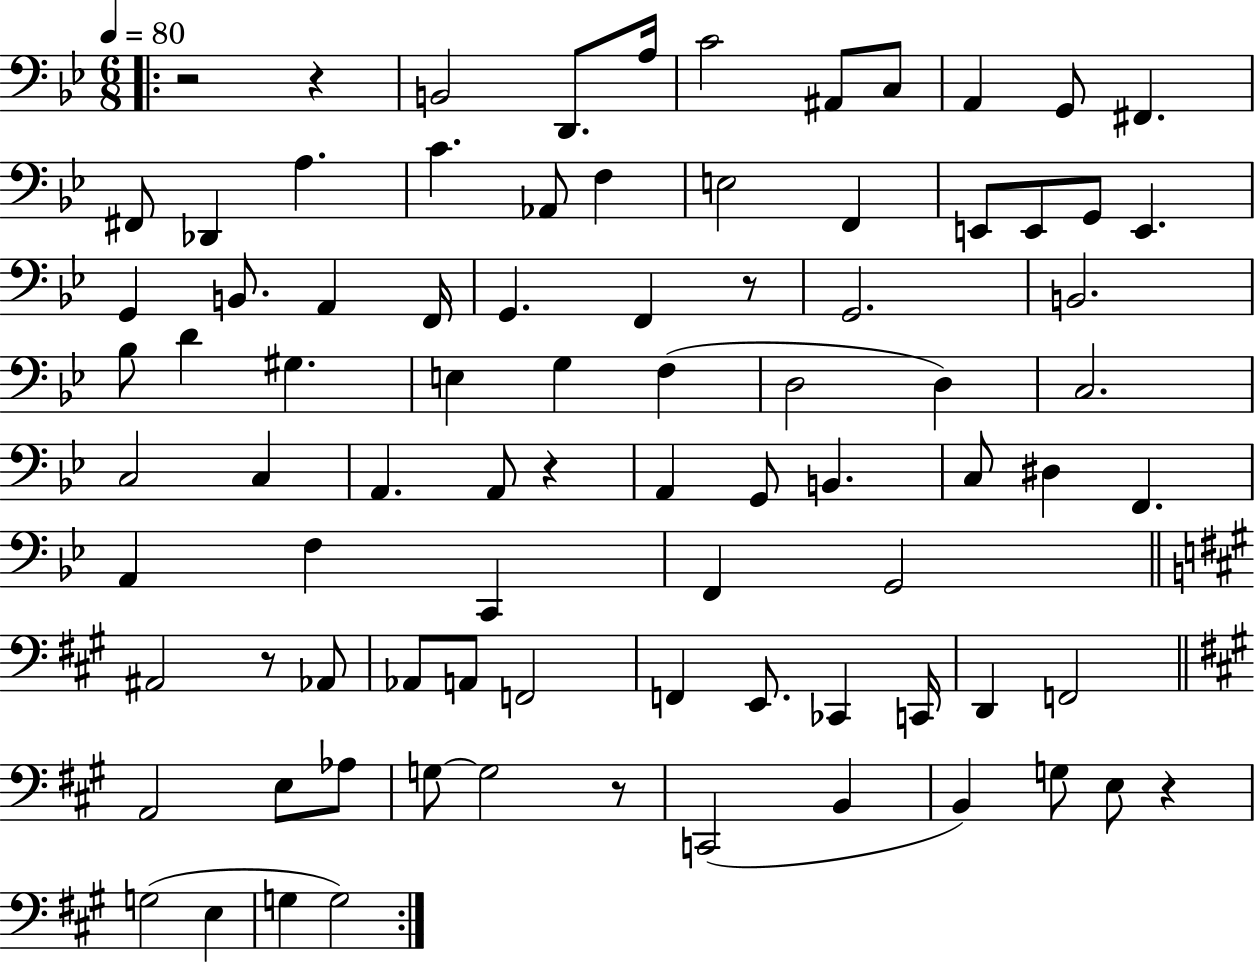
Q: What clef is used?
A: bass